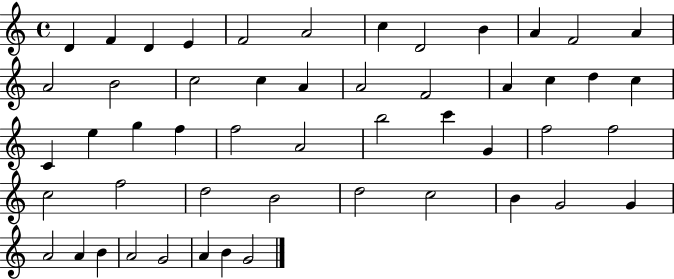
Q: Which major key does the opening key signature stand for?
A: C major